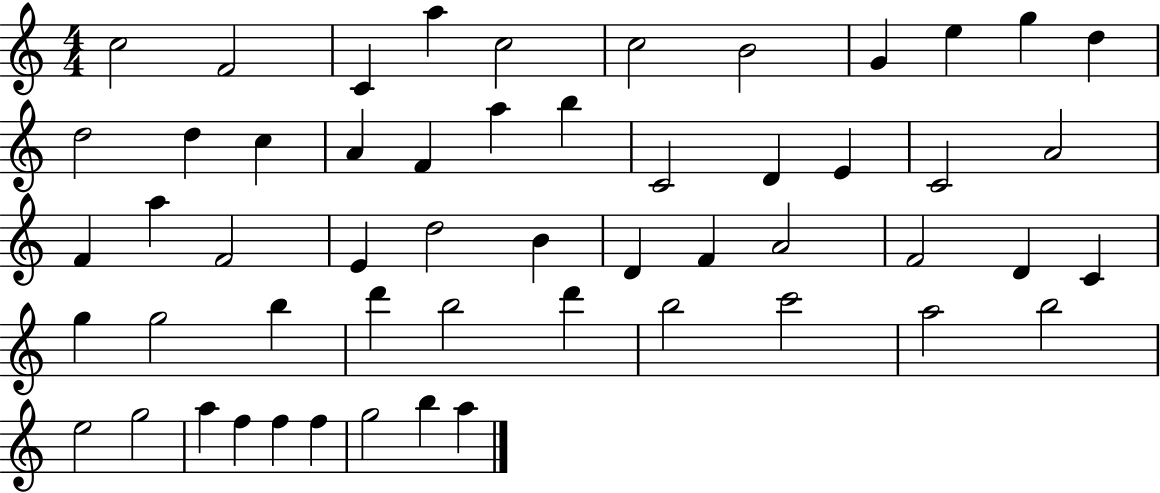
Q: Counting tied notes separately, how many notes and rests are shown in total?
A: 54